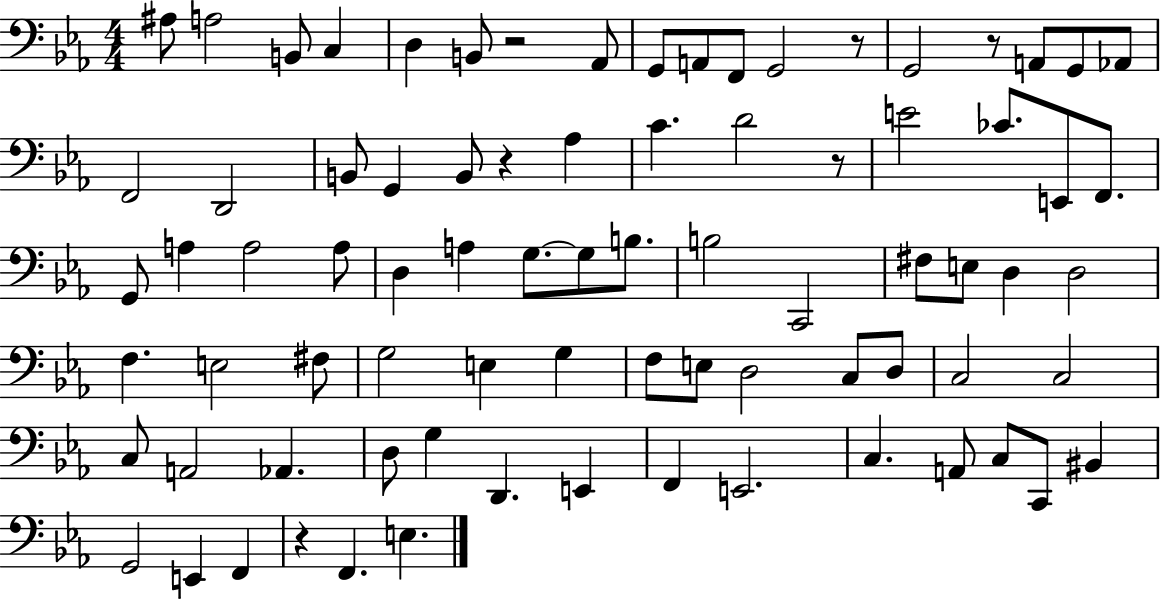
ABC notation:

X:1
T:
M:4/4
L:1/8
K:Eb clef=bass
^A, =A,4 =B,, C,2 | D,2 =B,, z4 A,, | G,, =A,, F,, G,,4 z | G,,4 z =A,, G,, _A,, |
F,,4 D,,4 | =B,, G,,2 =B,, z2 A,2 | C3 D4 z | =E4 _C3/2 =E,, F,,3/2 |
G,, =A,2 =A,4 =A, | D,2 =A,2 G,3/2- G, =B,3/2 | =B,4 C,,4 | ^F, =E, D,2 D,4 |
F,3 =E,4 ^F, | G,4 =E,2 G,2 | F, =E, D,4 C, D, | C,4 C,4 |
C, =A,,4 _A,,3 | D, G,2 D,,3 =E,,2 | F,,2 =E,,6 | C,3 =A,, C, C,, ^B,,2 |
G,,4 =E,,2 F,,2 | z2 F,,3 =E,3 |]